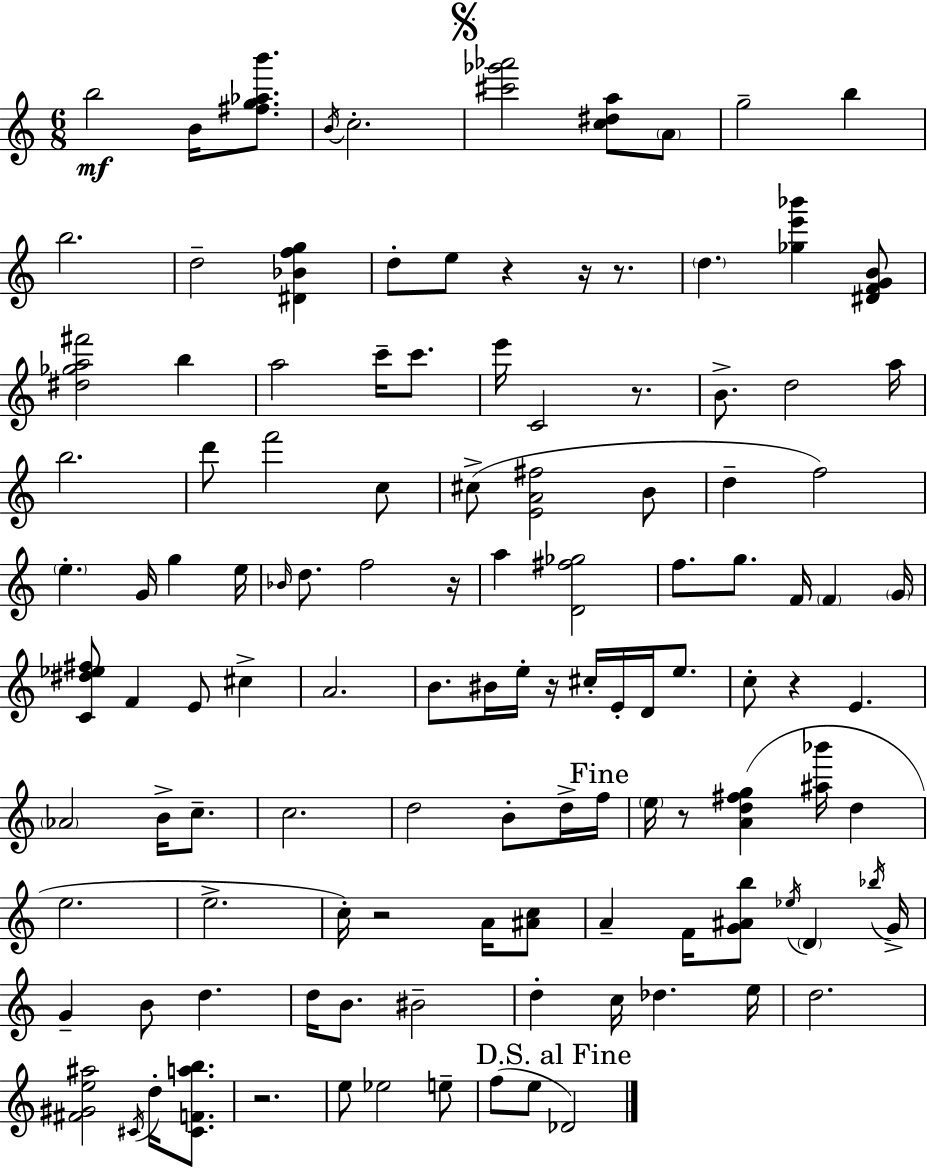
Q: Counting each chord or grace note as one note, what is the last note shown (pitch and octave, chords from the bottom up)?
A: Db4